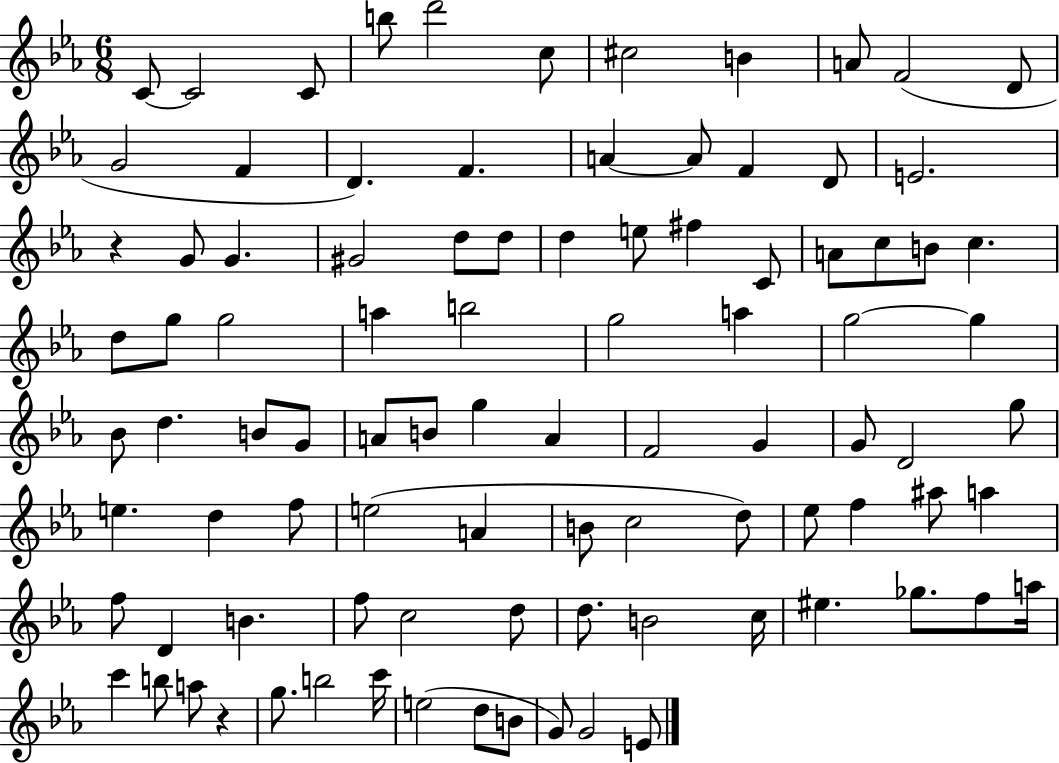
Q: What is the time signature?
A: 6/8